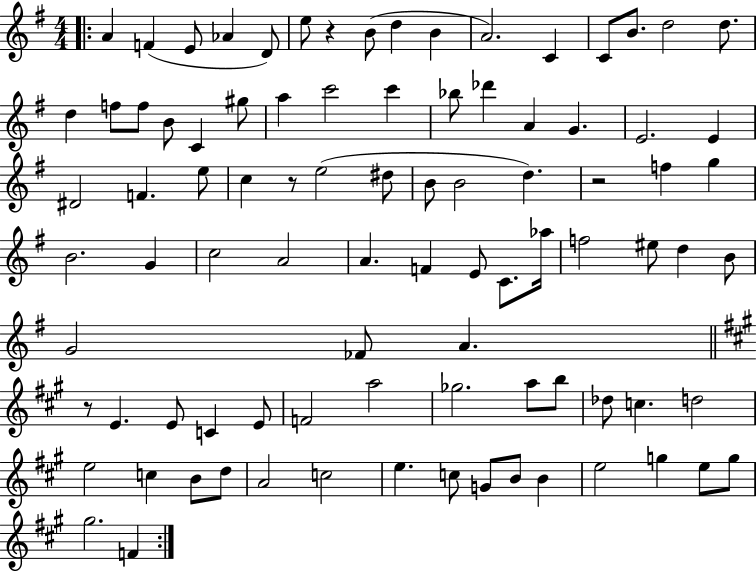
X:1
T:
M:4/4
L:1/8
K:G
|: A2 (=F2 E _A2 D) | e z2 (B d2 B2 | A6) C2 | C B3/2 d4 d3/2 |
d2 =f =f B C2 ^g | a2 c'4 c'2 | _b _d'2 A2 G3 | E6 E2 |
^D4 =F3 e | c2 z (e4 ^d | B B4 d3) | z4 =f2 g2 |
B6 G2 | c4 A4 | A3 =F2 E C3/2 _a/2 | =f4 ^e d2 B |
G4 _F A3 ||
K:A
z E3 E =C2 E | =F4 a4 | _g6 a b | _d =c3 =d4 |
e4 =c2 B d | A4 =c4 | e3 =c =G B B2 | e4 =g2 e =g |
g6 =F2 :|